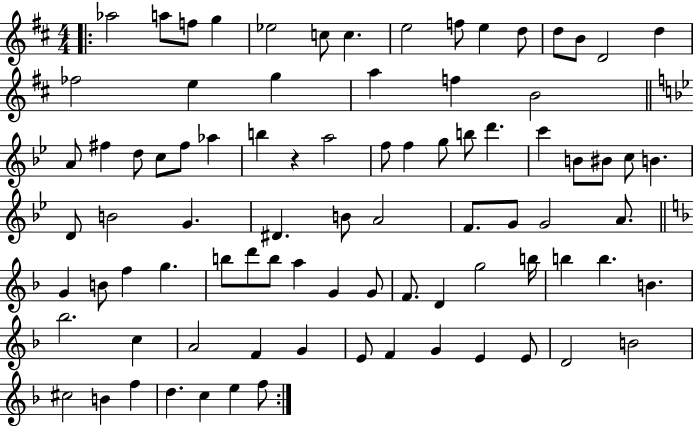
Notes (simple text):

Ab5/h A5/e F5/e G5/q Eb5/h C5/e C5/q. E5/h F5/e E5/q D5/e D5/e B4/e D4/h D5/q Fb5/h E5/q G5/q A5/q F5/q B4/h A4/e F#5/q D5/e C5/e F#5/e Ab5/q B5/q R/q A5/h F5/e F5/q G5/e B5/e D6/q. C6/q B4/e B#4/e C5/e B4/q. D4/e B4/h G4/q. D#4/q. B4/e A4/h F4/e. G4/e G4/h A4/e. G4/q B4/e F5/q G5/q. B5/e D6/e B5/e A5/q G4/q G4/e F4/e. D4/q G5/h B5/s B5/q B5/q. B4/q. Bb5/h. C5/q A4/h F4/q G4/q E4/e F4/q G4/q E4/q E4/e D4/h B4/h C#5/h B4/q F5/q D5/q. C5/q E5/q F5/e